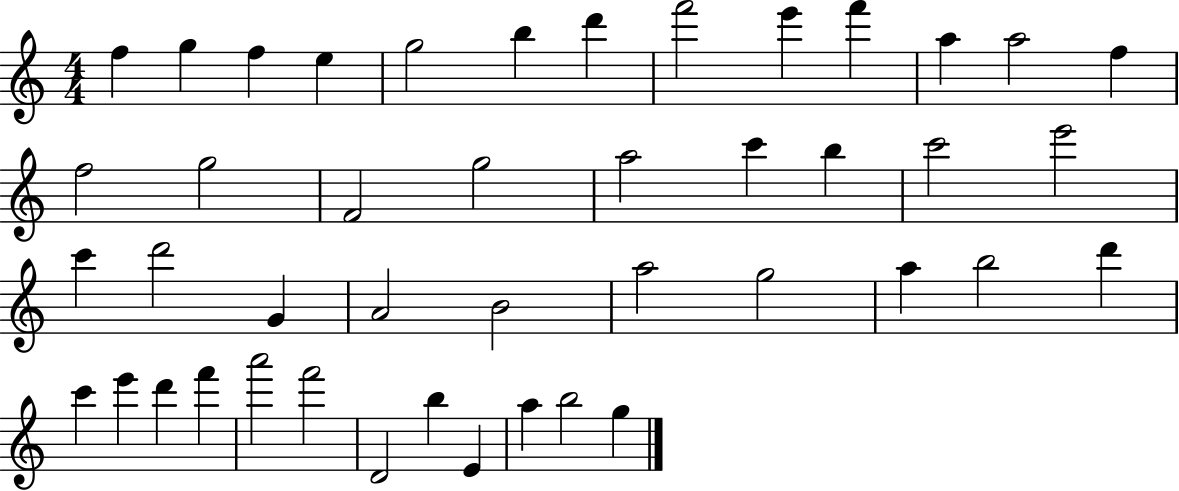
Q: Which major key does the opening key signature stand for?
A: C major